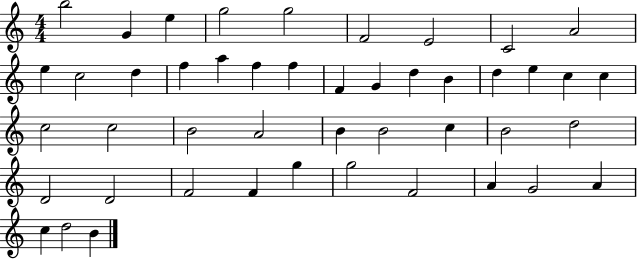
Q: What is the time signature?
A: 4/4